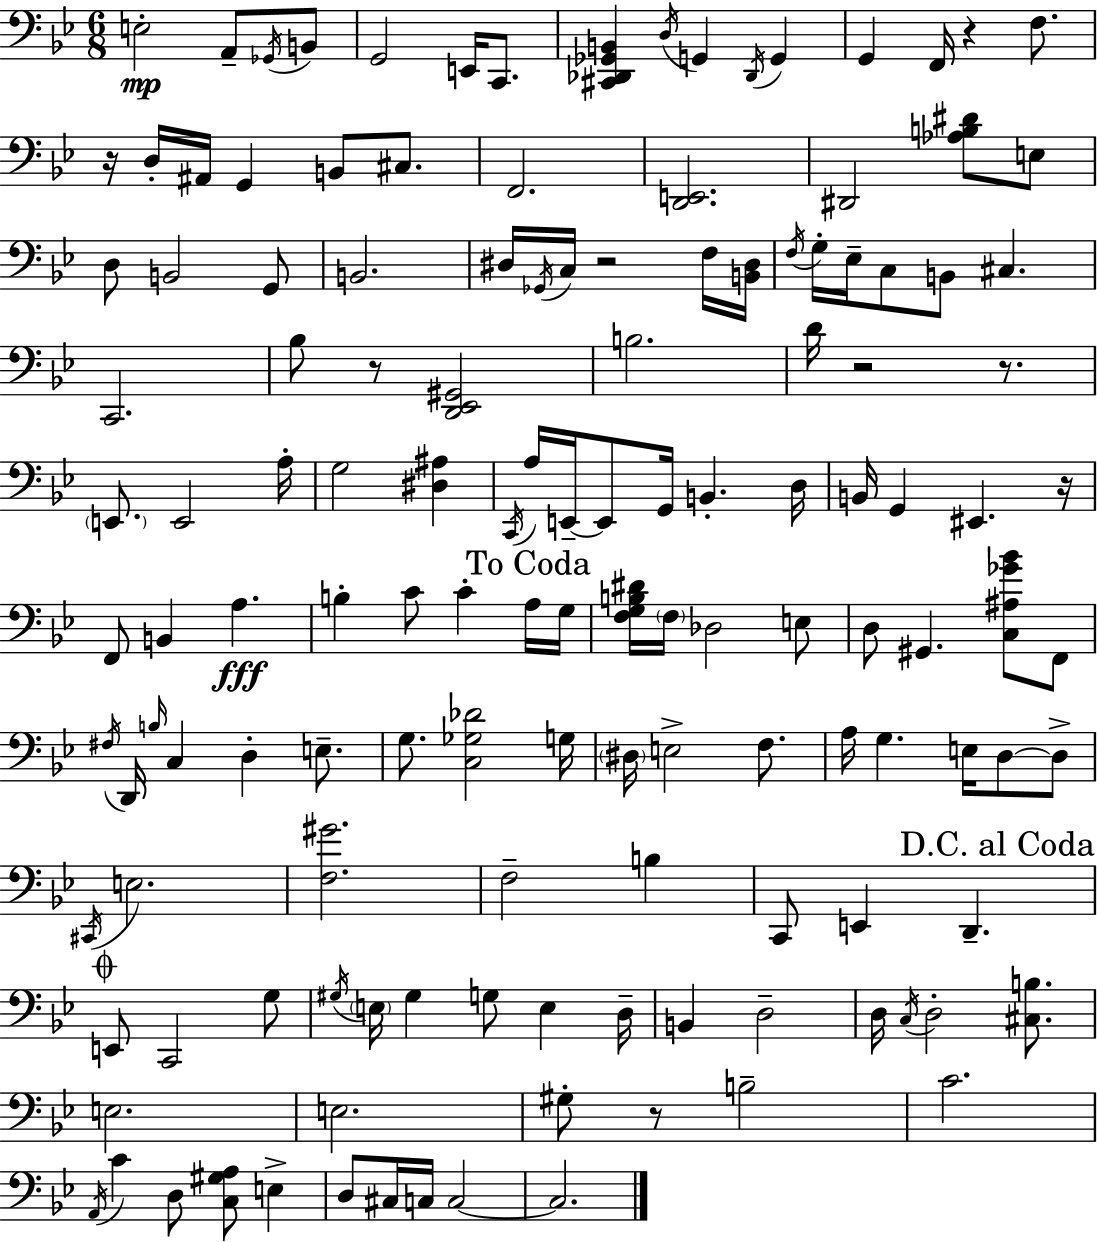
E3/h A2/e {Gb2/s} B2/e G2/h E2/s C2/e. [C#2,Db2,Gb2,B2]/q {D3/s} G2/q {Db2/s} G2/q G2/q F2/s R/q F3/e. R/s D3/s A#2/s G2/q B2/e C#3/e. F2/h. [D2,E2]/h. D#2/h [Ab3,B3,D#4]/e E3/e D3/e B2/h G2/e B2/h. D#3/s {Gb2/s} C3/s R/h F3/s [B2,D#3]/s {F3/s} G3/s Eb3/s C3/e B2/e C#3/q. C2/h. Bb3/e R/e [D2,Eb2,G#2]/h B3/h. D4/s R/h R/e. E2/e. E2/h A3/s G3/h [D#3,A#3]/q {C2/s} A3/s E2/s E2/e G2/s B2/q. D3/s B2/s G2/q E#2/q. R/s F2/e B2/q A3/q. B3/q C4/e C4/q A3/s G3/s [F3,G3,B3,D#4]/s F3/s Db3/h E3/e D3/e G#2/q. [C3,A#3,Gb4,Bb4]/e F2/e {F#3/s} D2/s {B3/s} C3/q D3/q E3/e. G3/e. [C3,Gb3,Db4]/h G3/s D#3/s E3/h F3/e. A3/s G3/q. E3/s D3/e D3/e {C#2/s} E3/h. [F3,G#4]/h. F3/h B3/q C2/e E2/q D2/q. E2/e C2/h G3/e {G#3/s} E3/s G#3/q G3/e E3/q D3/s B2/q D3/h D3/s {C3/s} D3/h [C#3,B3]/e. E3/h. E3/h. G#3/e R/e B3/h C4/h. {A2/s} C4/q D3/e [C3,G#3,A3]/e E3/q D3/e C#3/s C3/s C3/h C3/h.